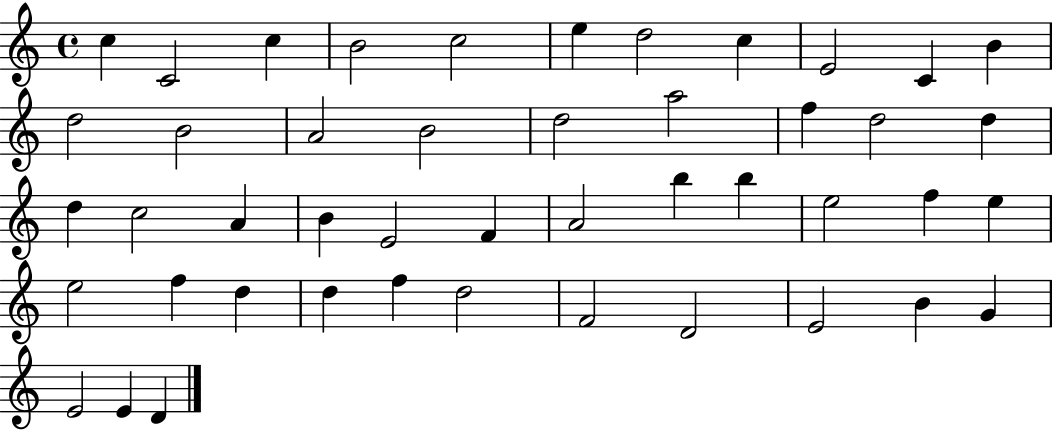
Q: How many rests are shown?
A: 0